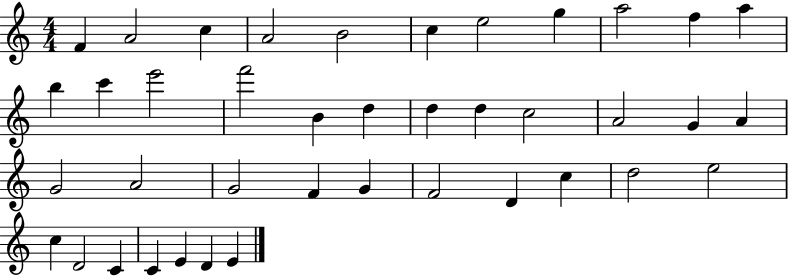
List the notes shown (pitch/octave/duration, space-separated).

F4/q A4/h C5/q A4/h B4/h C5/q E5/h G5/q A5/h F5/q A5/q B5/q C6/q E6/h F6/h B4/q D5/q D5/q D5/q C5/h A4/h G4/q A4/q G4/h A4/h G4/h F4/q G4/q F4/h D4/q C5/q D5/h E5/h C5/q D4/h C4/q C4/q E4/q D4/q E4/q